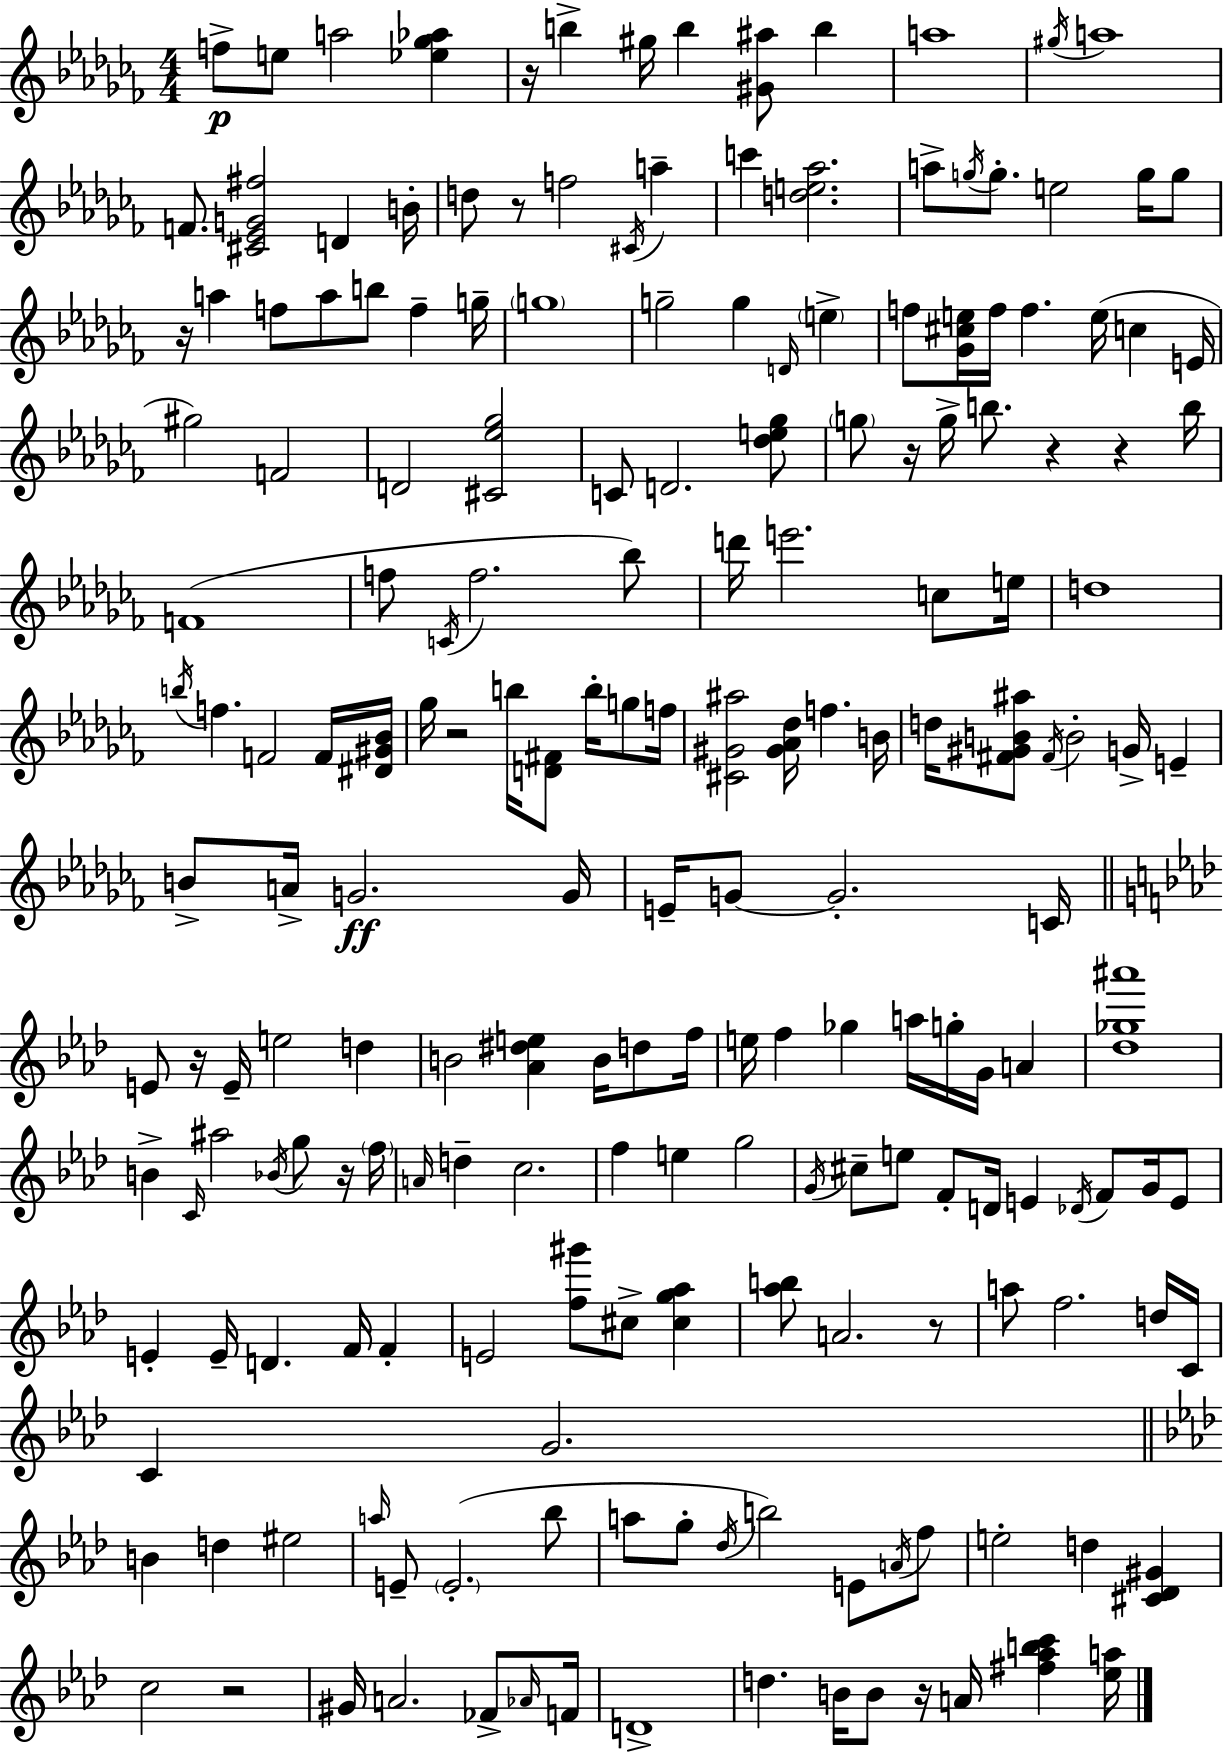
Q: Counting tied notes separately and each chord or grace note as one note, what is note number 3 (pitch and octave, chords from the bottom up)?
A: A5